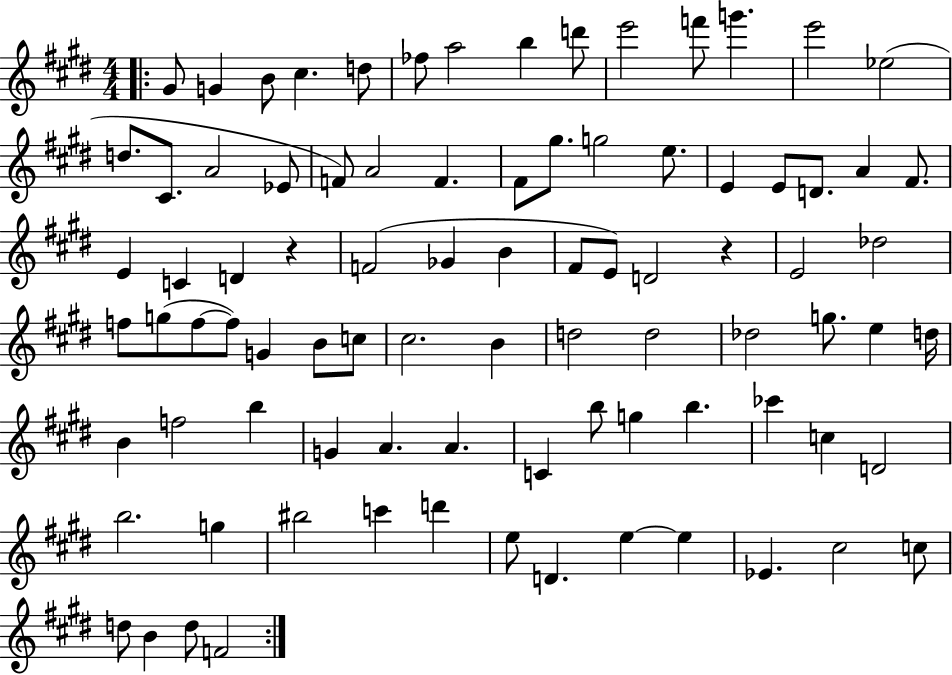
{
  \clef treble
  \numericTimeSignature
  \time 4/4
  \key e \major
  \repeat volta 2 { \bar ".|:" gis'8 g'4 b'8 cis''4. d''8 | fes''8 a''2 b''4 d'''8 | e'''2 f'''8 g'''4. | e'''2 ees''2( | \break d''8. cis'8. a'2 ees'8 | f'8) a'2 f'4. | fis'8 gis''8. g''2 e''8. | e'4 e'8 d'8. a'4 fis'8. | \break e'4 c'4 d'4 r4 | f'2( ges'4 b'4 | fis'8 e'8) d'2 r4 | e'2 des''2 | \break f''8 g''8( f''8~ f''8) g'4 b'8 c''8 | cis''2. b'4 | d''2 d''2 | des''2 g''8. e''4 d''16 | \break b'4 f''2 b''4 | g'4 a'4. a'4. | c'4 b''8 g''4 b''4. | ces'''4 c''4 d'2 | \break b''2. g''4 | bis''2 c'''4 d'''4 | e''8 d'4. e''4~ e''4 | ees'4. cis''2 c''8 | \break d''8 b'4 d''8 f'2 | }
}